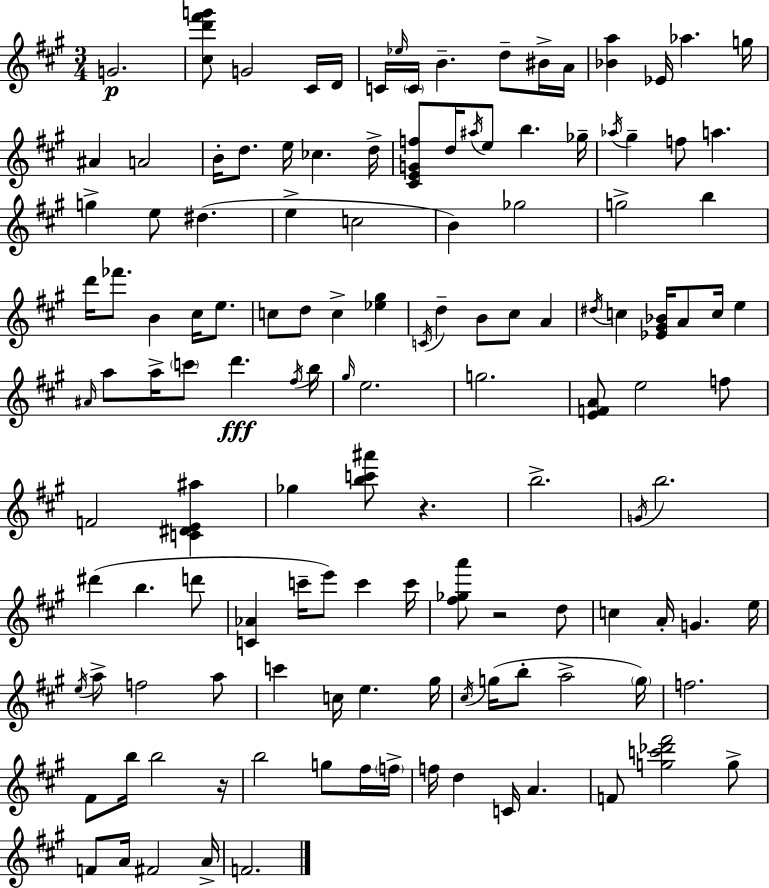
G4/h. [C#5,D6,F#6,G6]/e G4/h C#4/s D4/s C4/s {Eb5/s} C4/s B4/q. D5/e B#4/s A4/s [Bb4,A5]/q Eb4/s Ab5/q. G5/s A#4/q A4/h B4/s D5/e. E5/s Cb5/q. D5/s [C#4,E4,G4,F5]/e D5/s {A#5/s} E5/e B5/q. Gb5/s {Ab5/s} G#5/q F5/e A5/q. G5/q E5/e D#5/q. E5/q C5/h B4/q Gb5/h G5/h B5/q D6/s Fb6/e. B4/q C#5/s E5/e. C5/e D5/e C5/q [Eb5,G#5]/q {C4/s} D5/q B4/e C#5/e A4/q {D#5/s} C5/q [Eb4,G#4,Bb4]/s A4/e C5/s E5/q {A#4/s} A5/e A5/s C6/e D6/q. {F#5/s} B5/s {G#5/s} E5/h. G5/h. [E4,F4,A4]/e E5/h F5/e F4/h [C4,D#4,E4,A#5]/q Gb5/q [B5,C6,A#6]/e R/q. B5/h. {G4/s} B5/h. D#6/q B5/q. D6/e [C4,Ab4]/q C6/s E6/e C6/q C6/s [F#5,Gb5,A6]/e R/h D5/e C5/q A4/s G4/q. E5/s {E5/s} A5/e F5/h A5/e C6/q C5/s E5/q. G#5/s {C#5/s} G5/s B5/e A5/h G5/s F5/h. F#4/e B5/s B5/h R/s B5/h G5/e F#5/s F5/s F5/s D5/q C4/s A4/q. F4/e [G5,C6,Db6,F#6]/h G5/e F4/e A4/s F#4/h A4/s F4/h.